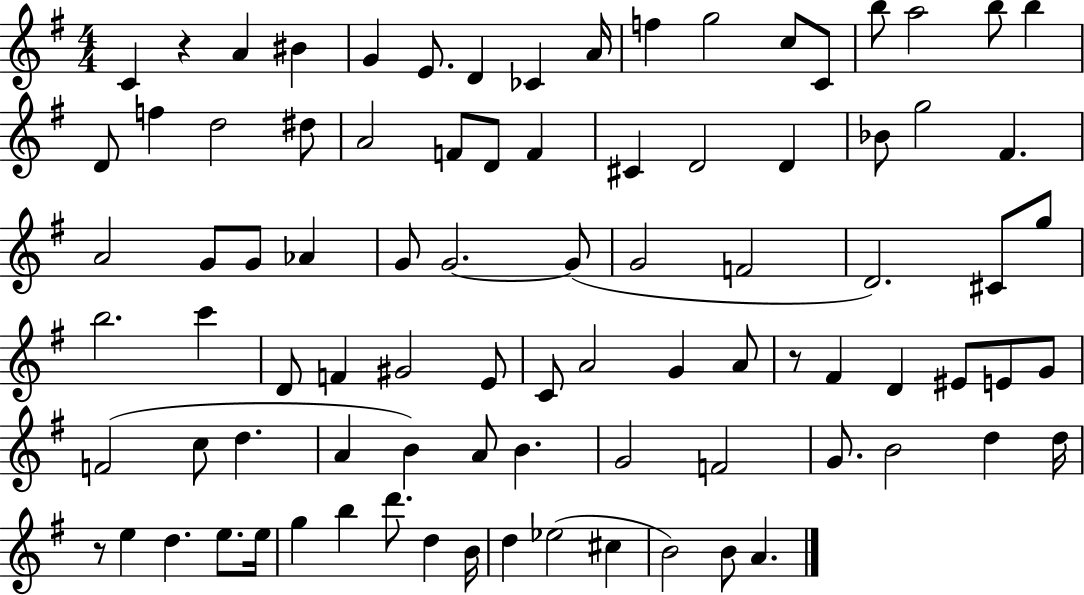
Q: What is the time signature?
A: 4/4